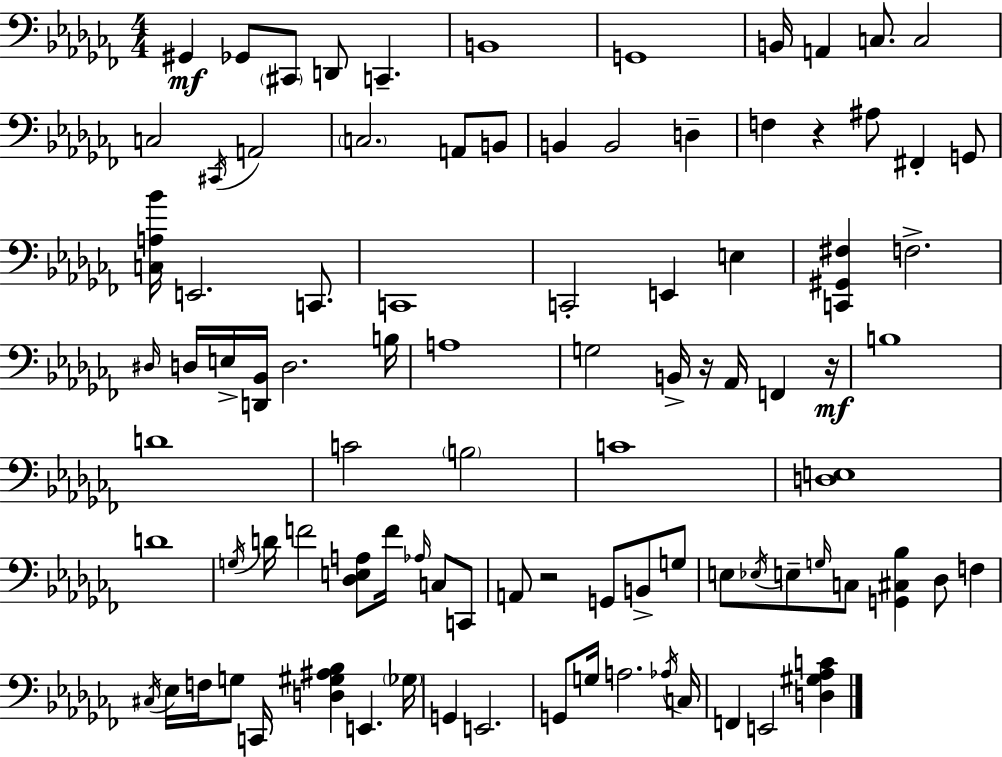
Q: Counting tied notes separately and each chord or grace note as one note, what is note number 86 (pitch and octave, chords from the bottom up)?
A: C3